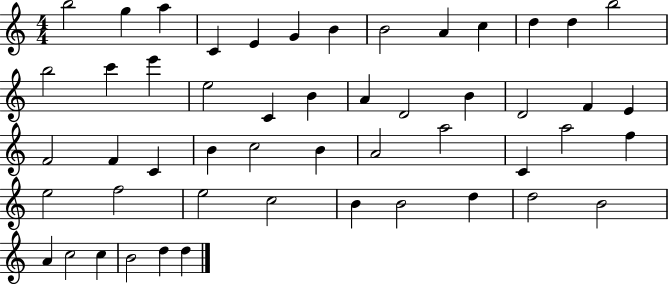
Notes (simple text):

B5/h G5/q A5/q C4/q E4/q G4/q B4/q B4/h A4/q C5/q D5/q D5/q B5/h B5/h C6/q E6/q E5/h C4/q B4/q A4/q D4/h B4/q D4/h F4/q E4/q F4/h F4/q C4/q B4/q C5/h B4/q A4/h A5/h C4/q A5/h F5/q E5/h F5/h E5/h C5/h B4/q B4/h D5/q D5/h B4/h A4/q C5/h C5/q B4/h D5/q D5/q